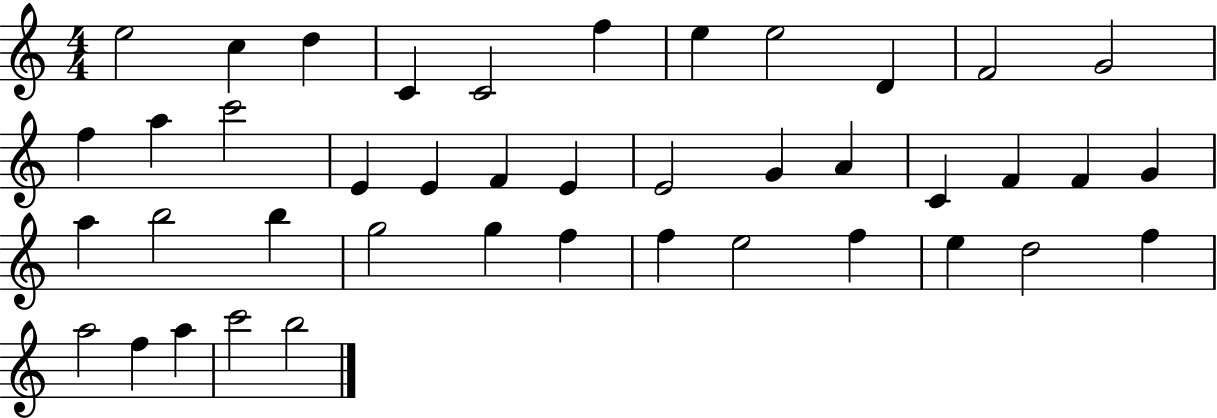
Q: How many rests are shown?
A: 0